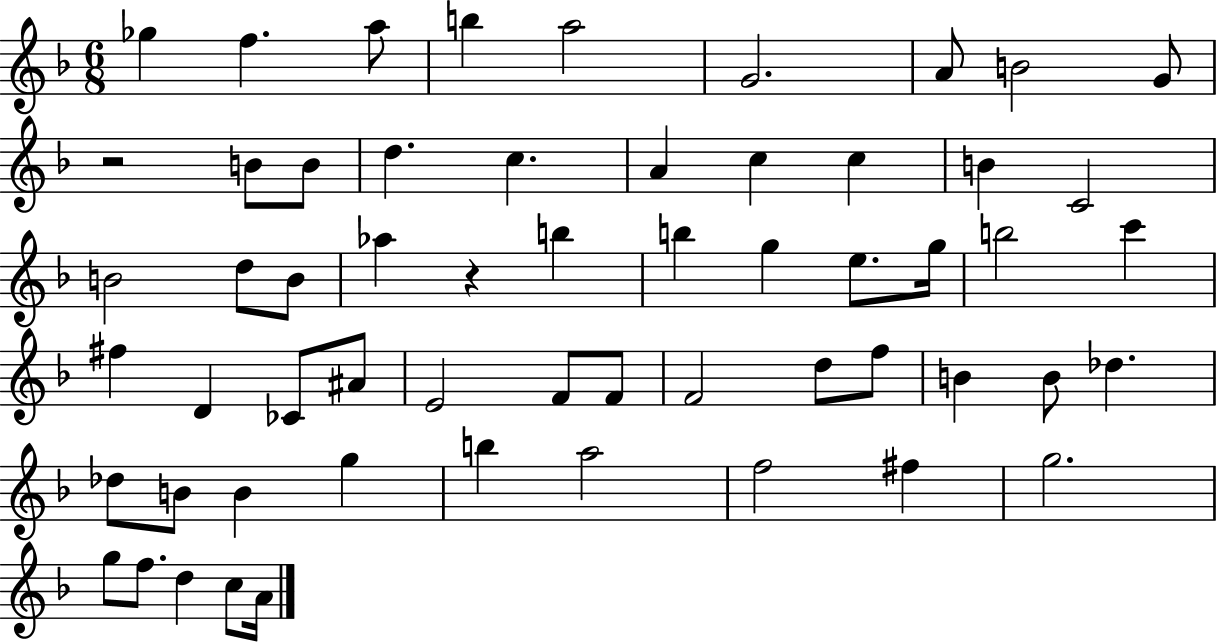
{
  \clef treble
  \numericTimeSignature
  \time 6/8
  \key f \major
  ges''4 f''4. a''8 | b''4 a''2 | g'2. | a'8 b'2 g'8 | \break r2 b'8 b'8 | d''4. c''4. | a'4 c''4 c''4 | b'4 c'2 | \break b'2 d''8 b'8 | aes''4 r4 b''4 | b''4 g''4 e''8. g''16 | b''2 c'''4 | \break fis''4 d'4 ces'8 ais'8 | e'2 f'8 f'8 | f'2 d''8 f''8 | b'4 b'8 des''4. | \break des''8 b'8 b'4 g''4 | b''4 a''2 | f''2 fis''4 | g''2. | \break g''8 f''8. d''4 c''8 a'16 | \bar "|."
}